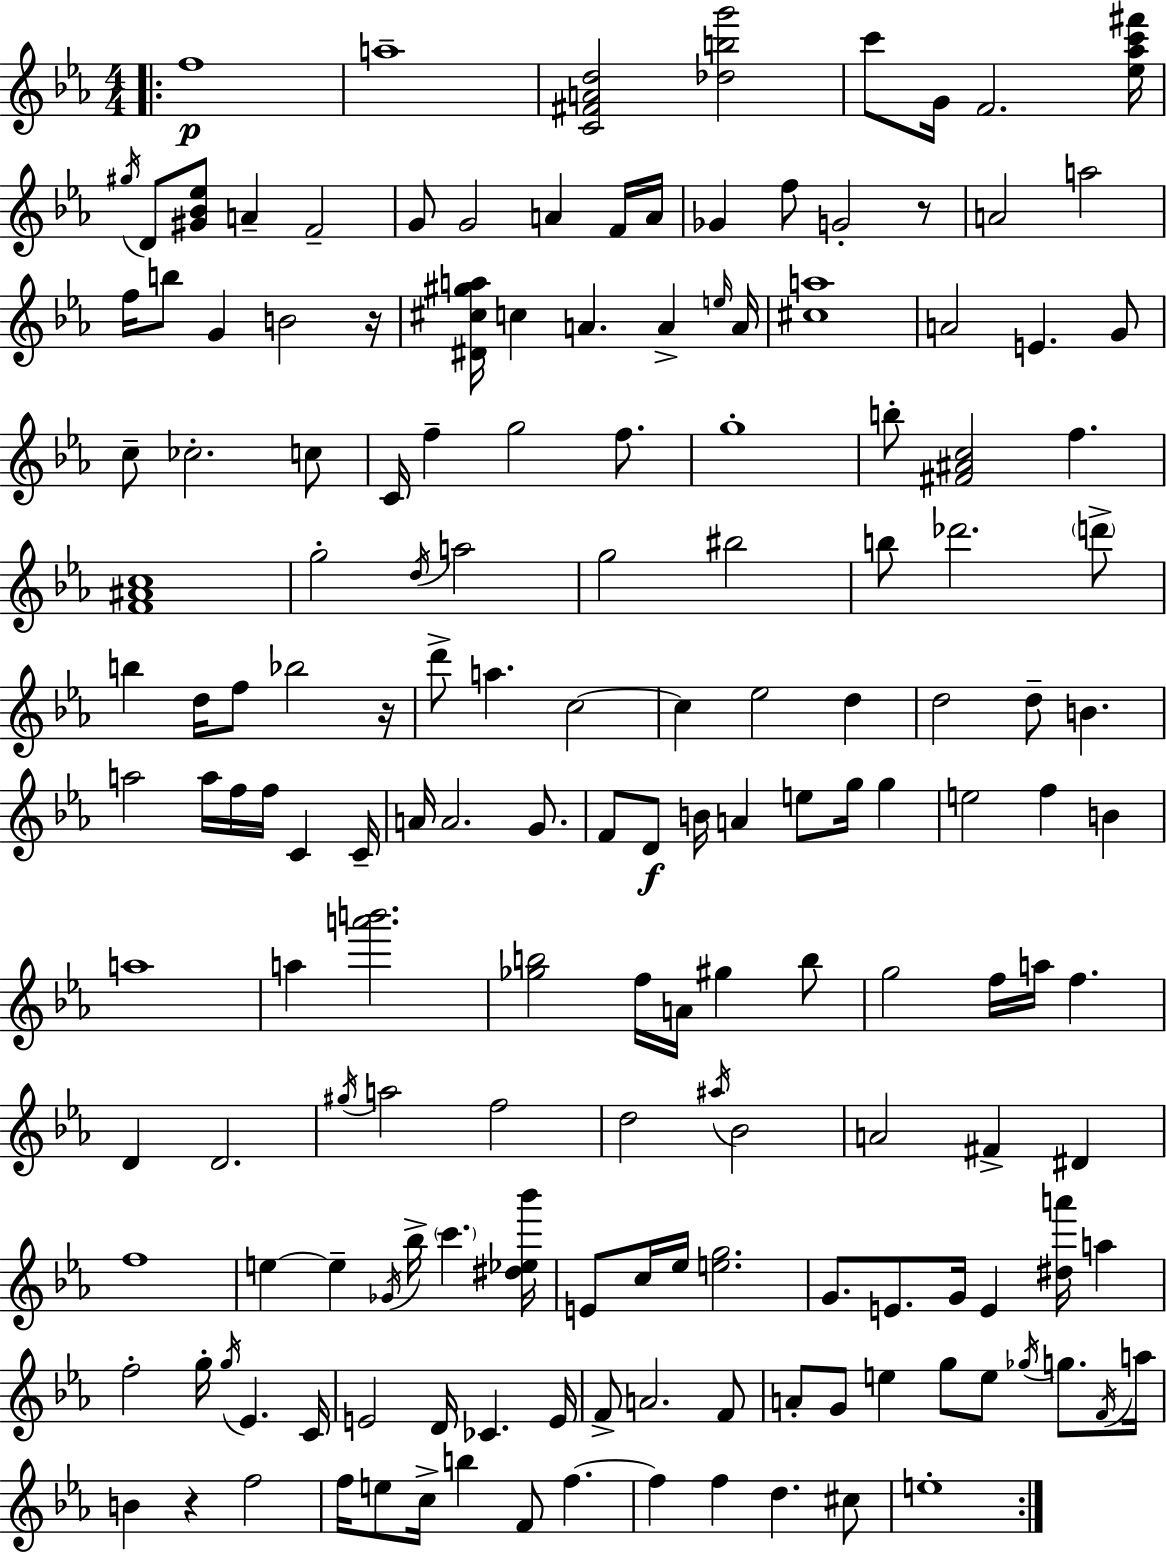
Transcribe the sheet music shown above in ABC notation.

X:1
T:
M:4/4
L:1/8
K:Cm
|: !p!f8 | !tenuto!=a8 | [C^F=Ad]4 [_d=bg']4 | c' G/2 F6 [eac'^f']/2 |
{/^g/2} D [^GBe] !tenuto!=A2 !tenuto!F4 | G G4 =A2 F/2 =A/2 | _G2 f .=G4 z | =A4 =a4 |
f/2 =b G2 =B4 z/2 | [^D^c^g=a]/2 =c2 =A3 !accent!=A2 {=e/2} =A/2 | [^c=a]8 | =A4 =E3 G |
!tenuto!c ._c6 =c | C/2 !tenuto!f2 g4 f3/2 | .g8 | .=b [^F^Ac]4 =f3 |
[F^Ac]8 | .g4 {/d/2} =a4 | g4 ^b4 | =b _d'6 !accent!=d' |
=b2 d/2 f _b4 z/2 | !accent!d' =a3 c4- | c2 e4 d2 | d4 !tenuto!d =B3 |
=a4 =a/2 f/2 f/2 C2 !tenuto!C/2 | =A/2 =A6 G3/2 | F !f!D =B/2 =A2 =e g/2 g2 | =e4 f2 =B2 |
=a8 | =a2 [=a'=b']6 | [_g=b]4 f/2 =A/2 ^g2 =b | g4 f/2 =a/2 f3 |
D2 D6 | {/^g/2} =a4 f4 | d4 {/^a/2} B4 | =A4 !accent!^F2 ^D2 |
f8 | =e2- !tenuto!=e2 {/_G/2} !accent!b/2 c'3 [^d_eb']/2 | =E c/2 _e/2 [=eg]6 | G3/2 =E3/2 G/2 =E2 [^d=a']/2 =a2 |
.f4 .g/2 {/g/2} E3 C/2 | =E4 D/2 _C3 =E/2 | !accent!F =A6 F | .=A G =e2 g =e {/_g/2} =g3/2 {/F/2} =a/2 |
=B2 z2 f4 | f/2 =e !accent!c/2 =b2 F f3- | f2 f2 d3 ^c | .=e8 :|